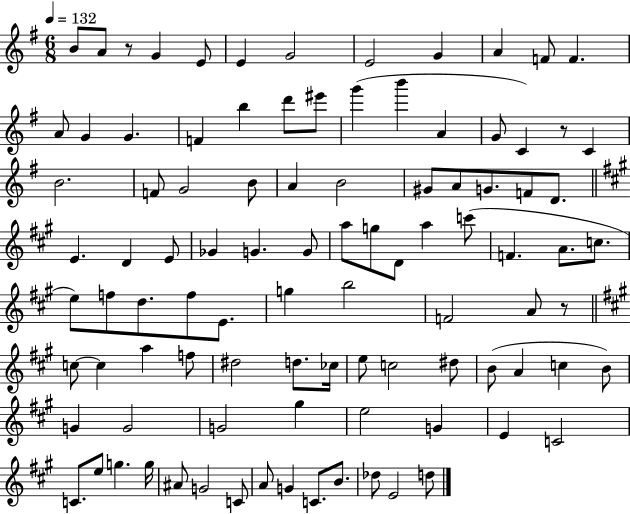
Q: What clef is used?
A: treble